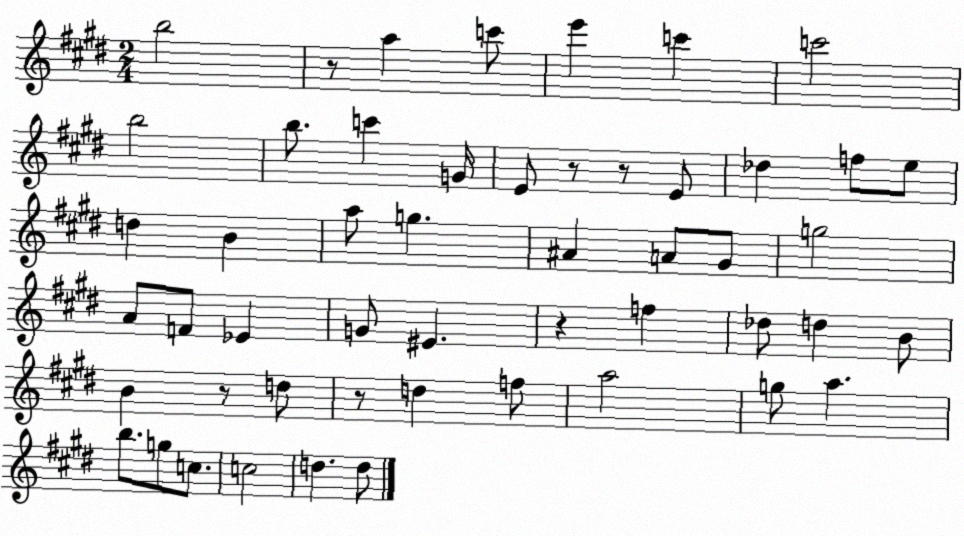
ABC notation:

X:1
T:
M:2/4
L:1/8
K:E
b4 | z a2 =c' | e'2 =c'2 | =c'4 |
b4 | b3/2 =c'2 =G/2 | E z z E | _d2 =f e |
=d2 B2 | a =g3 | ^A2 =A G | =g4 |
A =F _E2 | =G ^E3 | z2 =f2 | _d =d2 B |
B2 z =d | z =d2 =f | a4 | =g a3 |
b3/2 =g =c3/2 | =c4 | =d3 =d |]